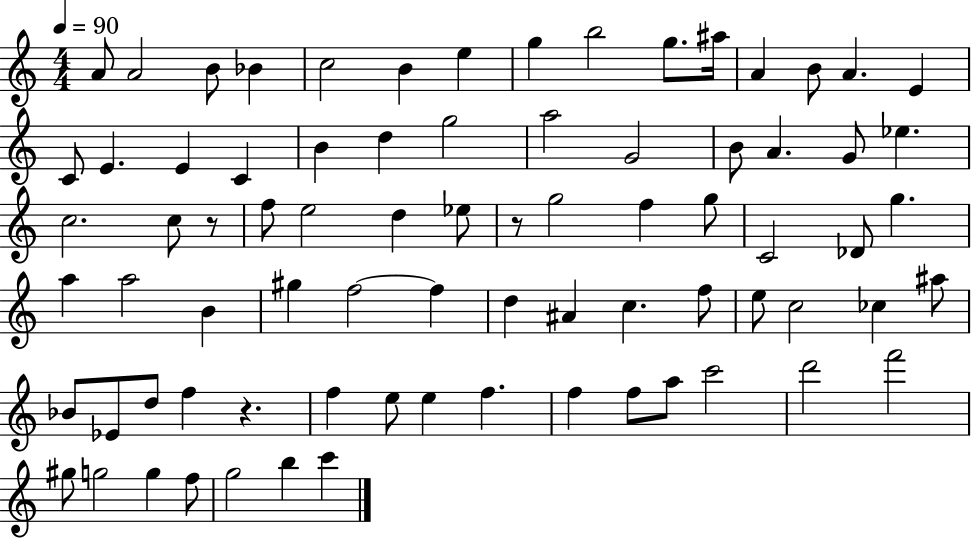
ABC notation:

X:1
T:
M:4/4
L:1/8
Q:1/4=90
K:C
A A4 B _B2 | c4 B2 e2 | g2 b4 g3/2 ^a/2 | A2 B A3 E2 |
C E3 E2 C2 | B2 d2 g4 | a4 G4 | B A3 G _e3 |
c6 c z | f e4 d2 _e | z g4 f2 g | C4 _D g3 |
a2 a4 B2 | ^g2 f4- f2 | d2 ^A2 c3 f | e c4 _c2 ^a |
_B _E d f2 z3 | f2 e e2 f3 | f2 f a c'4 | d'4 f'4 |
^g =g4 =g2 f | g4 b2 c'2 |]